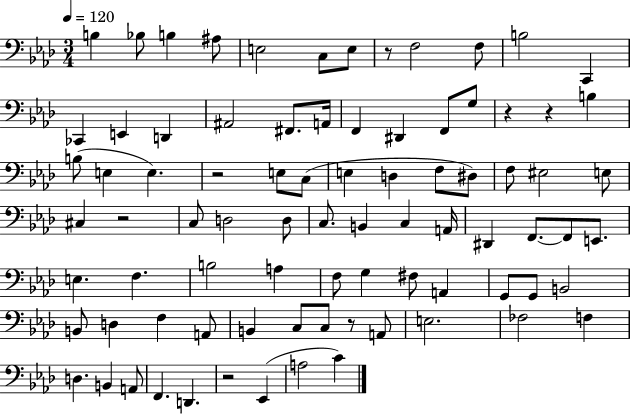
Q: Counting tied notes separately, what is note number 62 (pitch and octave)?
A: B2